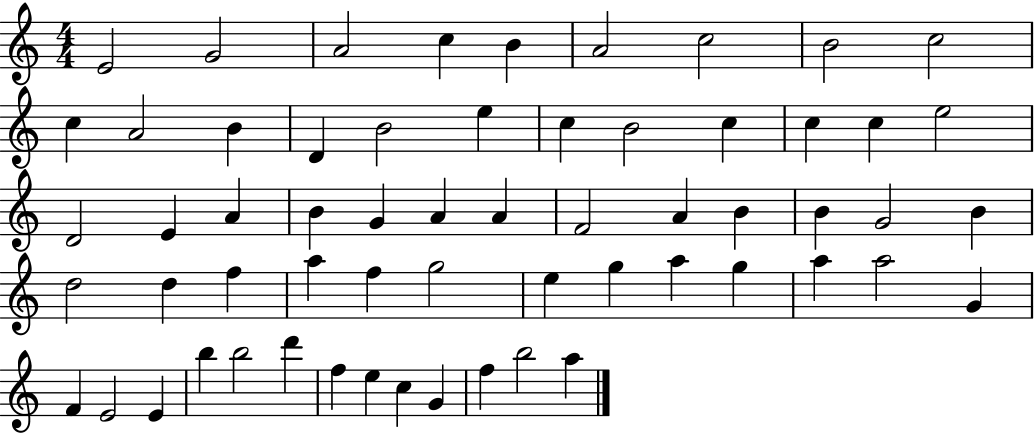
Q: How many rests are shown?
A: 0